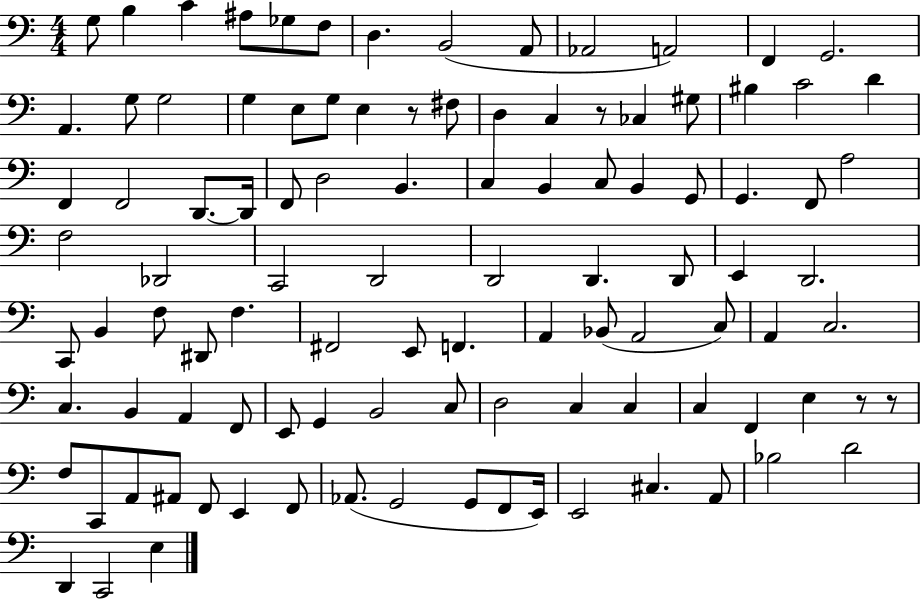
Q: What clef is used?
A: bass